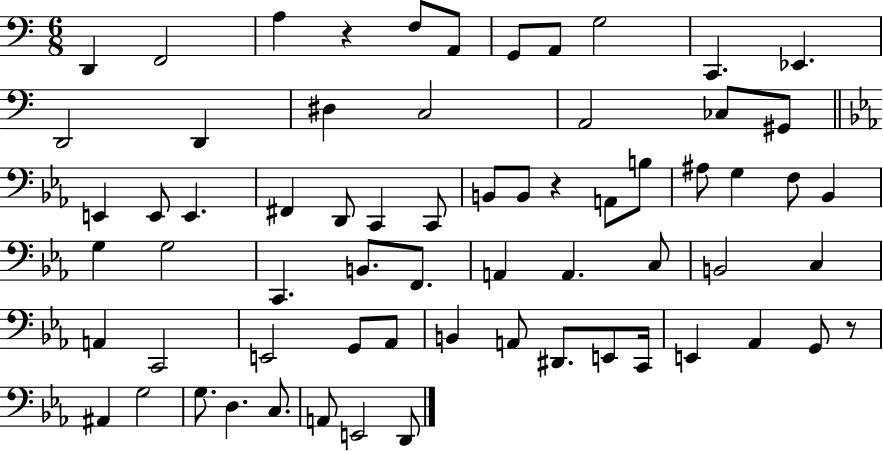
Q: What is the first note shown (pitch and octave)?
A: D2